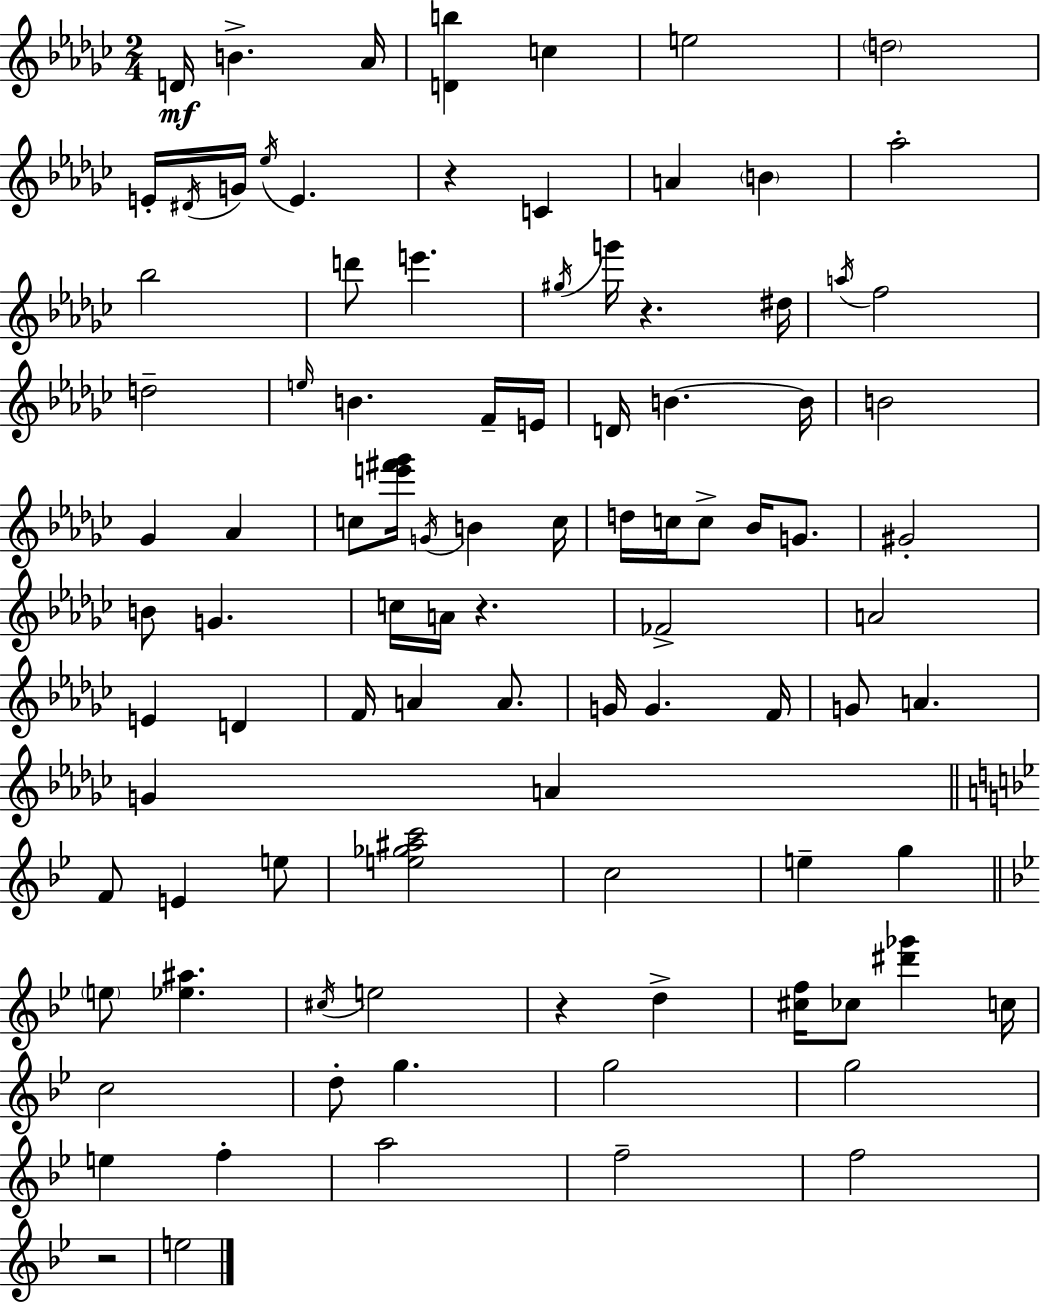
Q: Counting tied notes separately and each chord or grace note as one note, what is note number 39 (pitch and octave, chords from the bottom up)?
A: B4